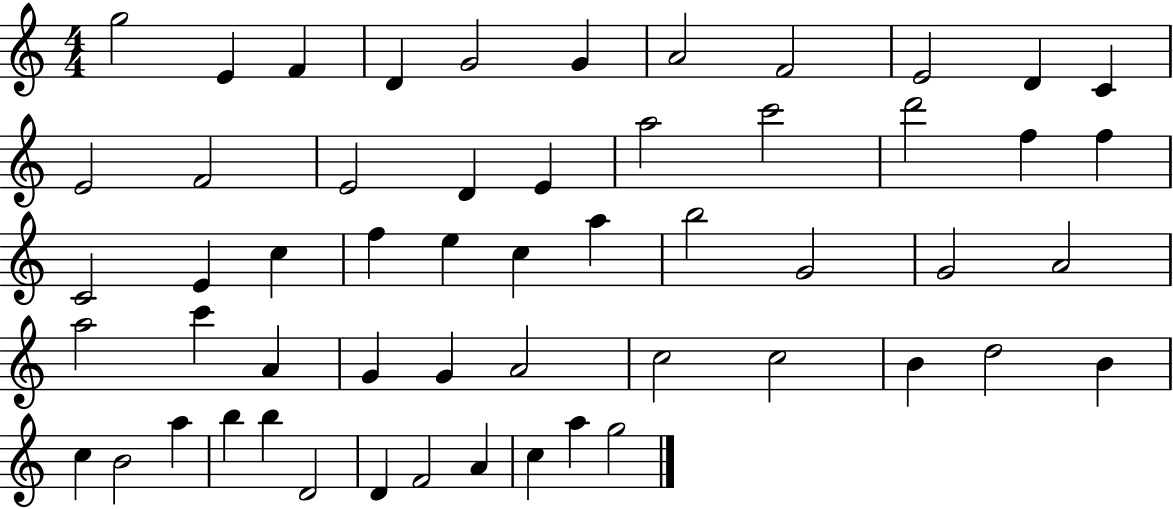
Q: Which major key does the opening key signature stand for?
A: C major